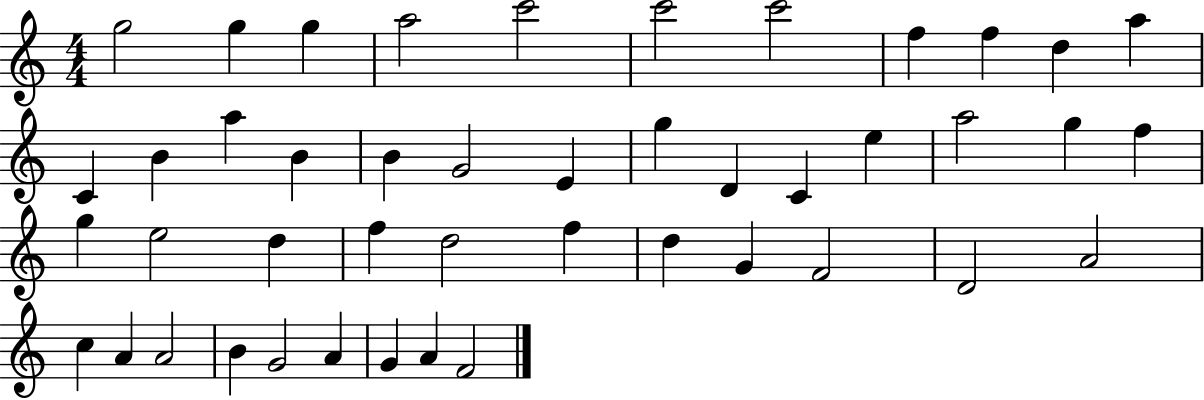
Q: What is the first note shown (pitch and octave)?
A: G5